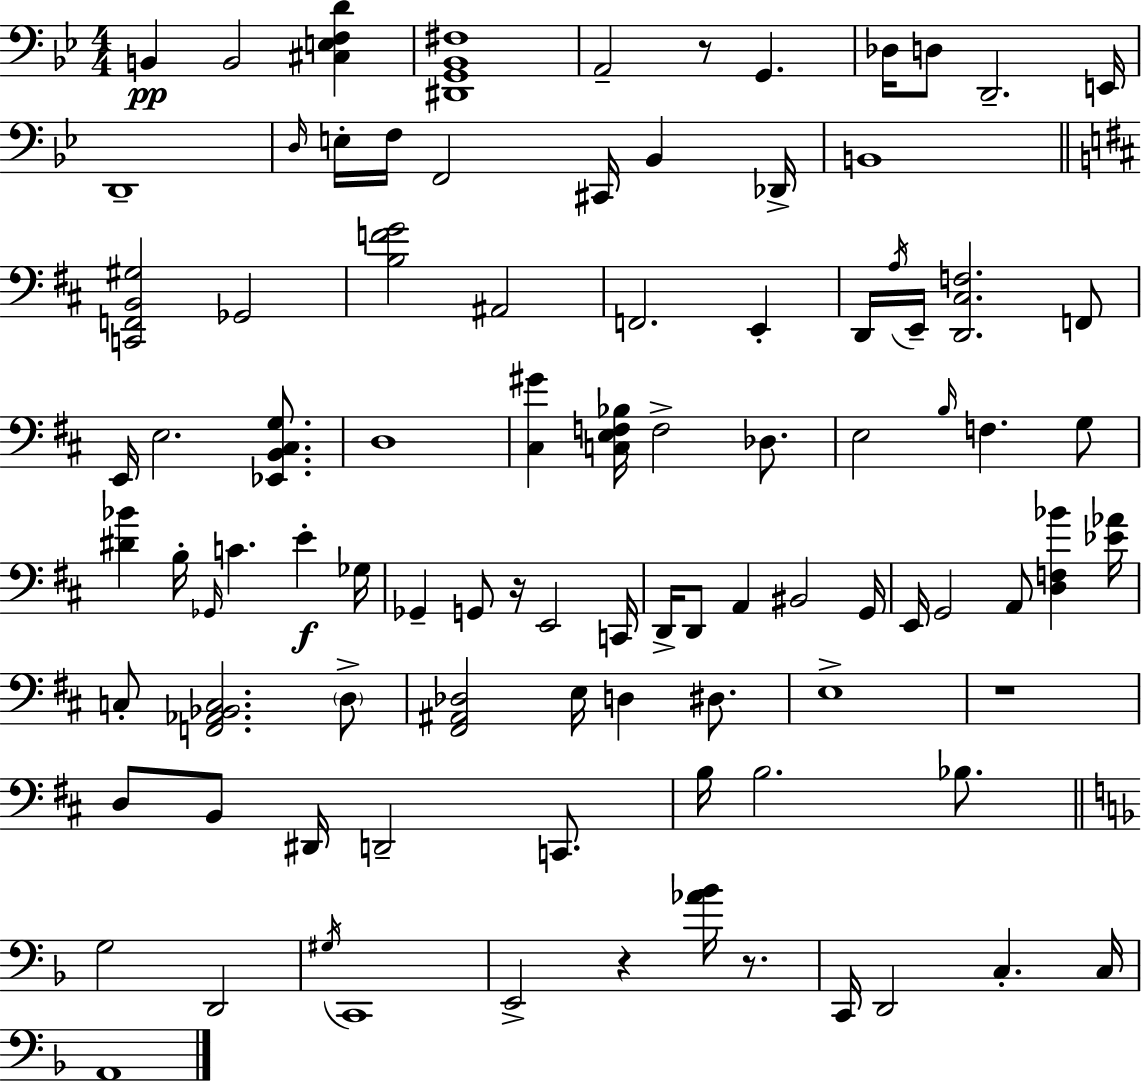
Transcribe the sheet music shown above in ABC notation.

X:1
T:
M:4/4
L:1/8
K:Bb clef=bass
!pp!=B,,2 =B,,4 [^C,=E,F,D]2 | [^D,,G,,B,,^F,]8 | !tenuto!A,,4 z G,,3 | _D,/2 =D, !tenuto!=D,,6 =E,,/2 |
!tenuto!D,,8 | {D,/2} .=E,/2 F,/2 F,,4 ^C,,/2 B,,2 !accent!_D,,/2 | =B,,8 ||
K:D clef=bass
[=C,,=F,,B,,^G,]4 _G,,4 | [B,=FG]4 ^A,,4 | =F,,6 .E,,2 | D,,/2 {/A,/2} !tenuto!E,,/2 [D,,C,=F,]6 =F,, |
E,,/2 E,6 [_E,,B,,C,G,]3/2 | D,8 | [C,^G]2 [=C,E,=F,_B,]/2 !accent!=F,4 _D,3/2 | E,4 {B,/2} =F,3 G, |
[^D_B]2 .=B,/2 {_G,,/2} =C3 !f!.E2 _G,/2 | !tenuto!_G,,2 =G,, z/2 E,,4 =C,,/2 | !accent!D,,/2 D,, A,,2 ^B,,4 G,,/2 | E,,/2 G,,4 A,, [D,=F,_B]2 [_E_A]/2 |
.=C, [=F,,_A,,_B,,=C,]6 !accent!D, | [F,,^A,,_D,]4 E,/2 =D,2 ^D,3/2 | !accent!E,8 | z8 |
D, B,, ^D,,/2 !tenuto!=D,,4 =C,,3/2 | B,/2 B,6 _B,3/2 ||
K:F clef=bass
G,4 D,,4 | {/^G,/2} C,,8 | !accent!E,,4 z2 [_AB]/2 z3/2 | C,,/2 D,,4 .C,3 C,/2 |
A,,8 |]